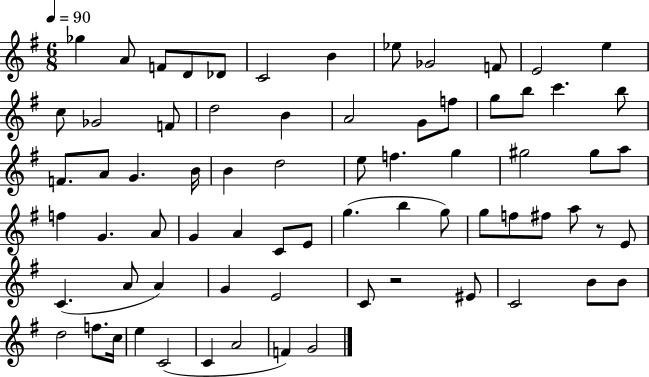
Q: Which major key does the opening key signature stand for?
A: G major